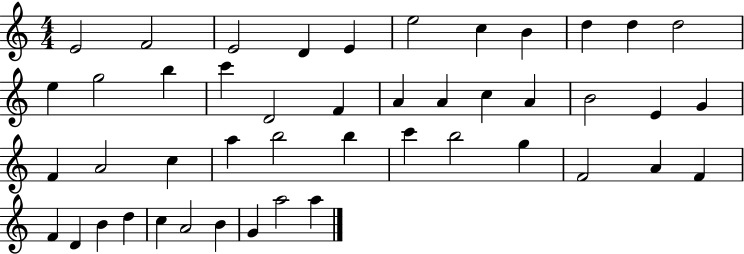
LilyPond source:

{
  \clef treble
  \numericTimeSignature
  \time 4/4
  \key c \major
  e'2 f'2 | e'2 d'4 e'4 | e''2 c''4 b'4 | d''4 d''4 d''2 | \break e''4 g''2 b''4 | c'''4 d'2 f'4 | a'4 a'4 c''4 a'4 | b'2 e'4 g'4 | \break f'4 a'2 c''4 | a''4 b''2 b''4 | c'''4 b''2 g''4 | f'2 a'4 f'4 | \break f'4 d'4 b'4 d''4 | c''4 a'2 b'4 | g'4 a''2 a''4 | \bar "|."
}